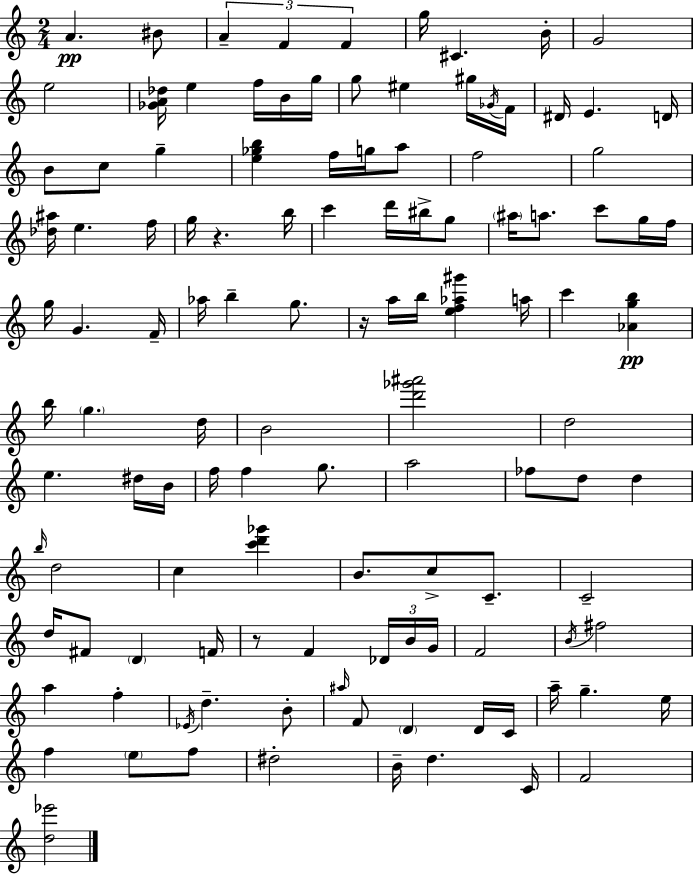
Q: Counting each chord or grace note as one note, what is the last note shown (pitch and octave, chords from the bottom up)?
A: [D5,Eb6]